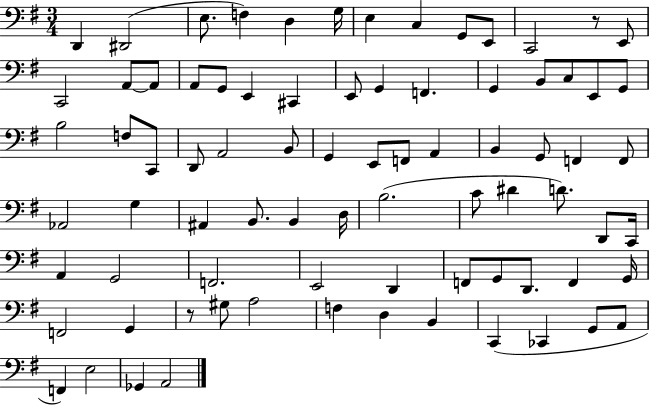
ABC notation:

X:1
T:
M:3/4
L:1/8
K:G clef=bass
D,,2 (^D,,4 | E,3/2 =F,2) D,2 G,/2 | E,2 C,2 G,, E,, | C,,4 z E,, |
C,,4 A,,- A,, | A,, G,, E,,2 ^C,,2 | E,, G,,2 =F,,3 | G,,2 B,, C, E,, G,, |
B,4 =F, C,, | D,, A,,4 B,, | G,,2 E,, =F,, A,,2 | B,,2 G,, =F,,2 =F,, |
_A,,4 G,2 | ^A,,2 B,,3/2 B,,2 D,/2 | (B,6 | C ^D2 =D3/2) =D,, C,,/2 |
A,,2 G,,4 | =F,,6 | E,,4 D,,2 | =F,, G,, D,,3/2 =F,,2 G,,/2 |
=F,,4 G,,2 | z ^G, A,4 | =F,2 D,2 B,,2 | (C,,2 _C,,2 G,, A,, |
=F,,2) E,4 | _G,,2 A,,4 |]